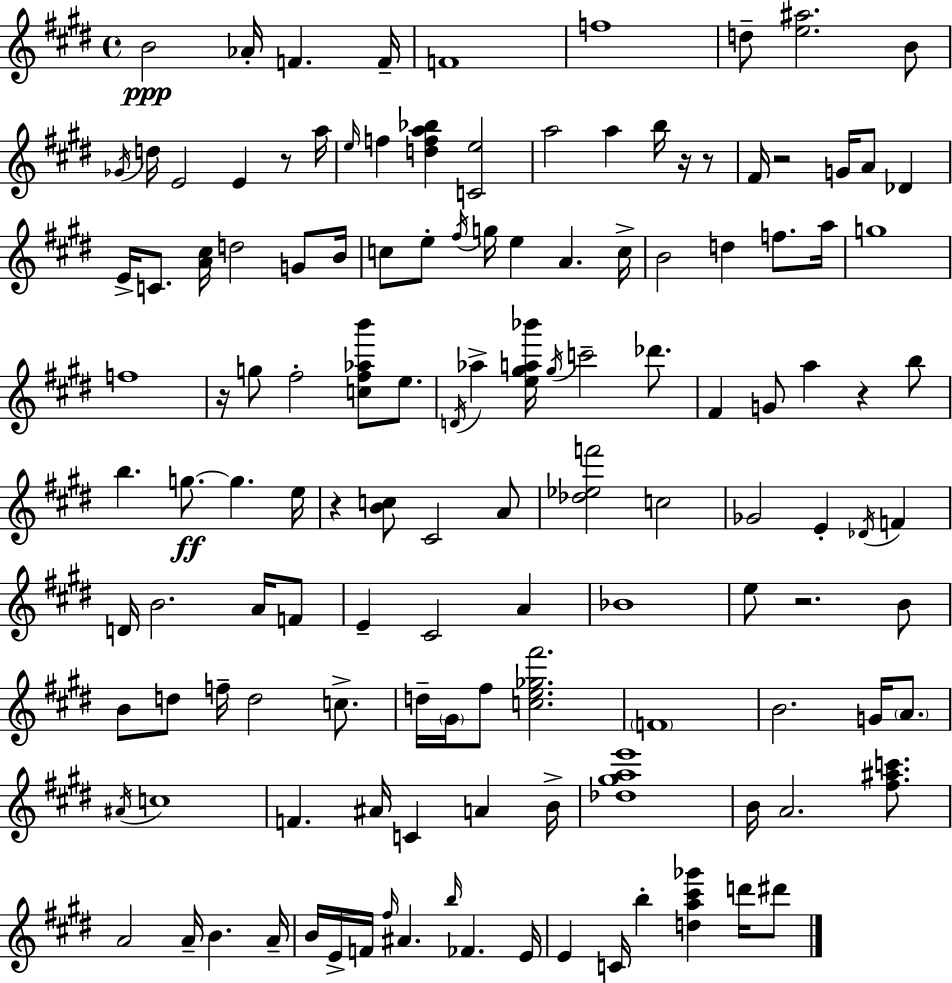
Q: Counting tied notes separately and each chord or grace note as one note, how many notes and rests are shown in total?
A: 131